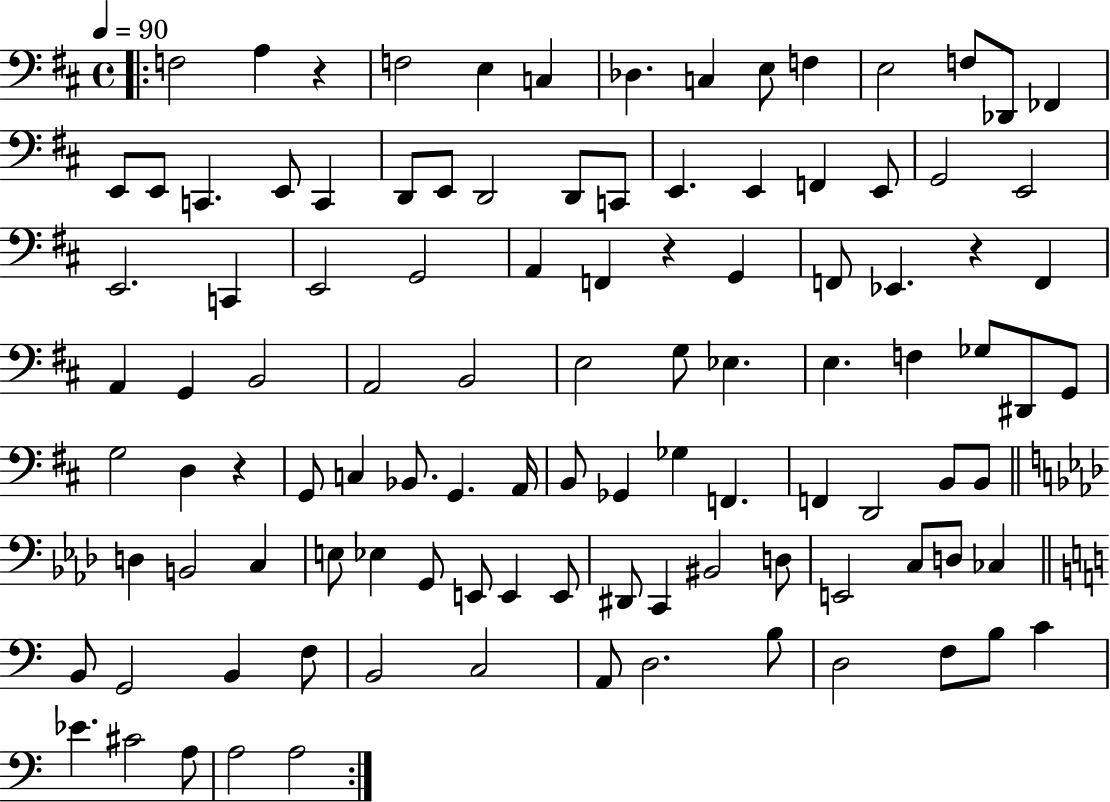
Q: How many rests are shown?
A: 4